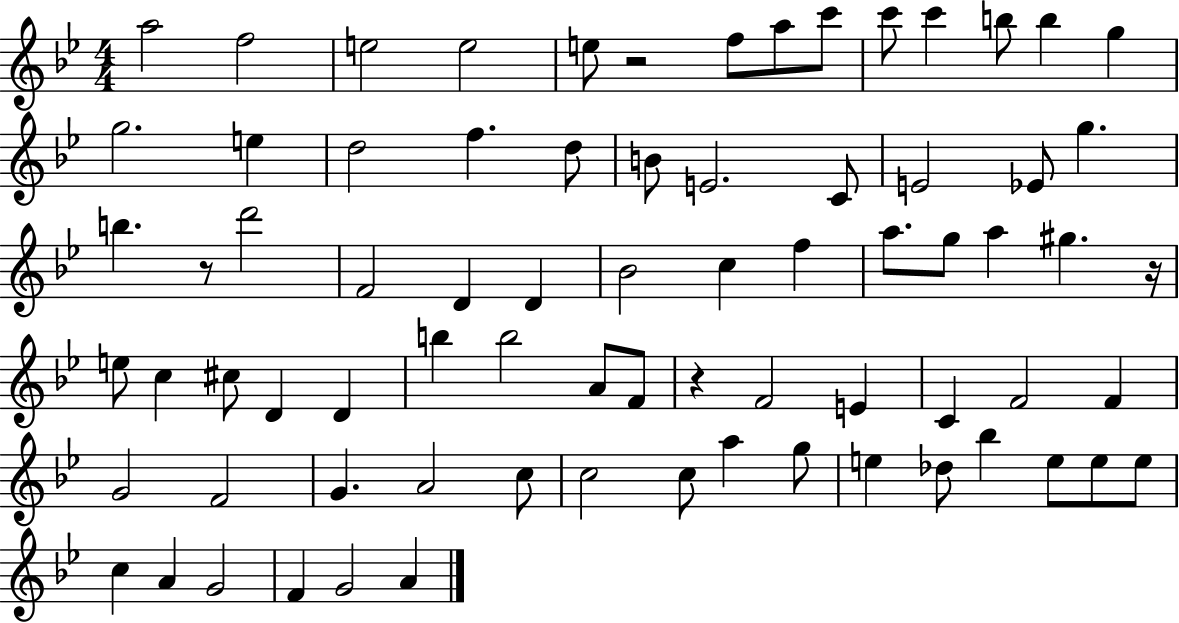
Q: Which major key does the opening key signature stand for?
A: Bb major